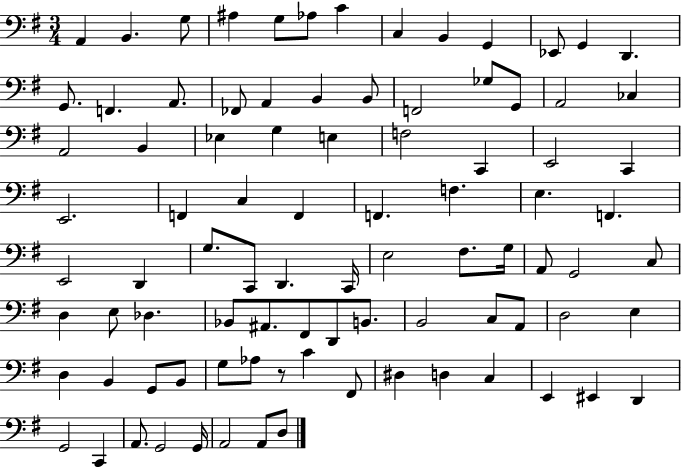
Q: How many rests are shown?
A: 1